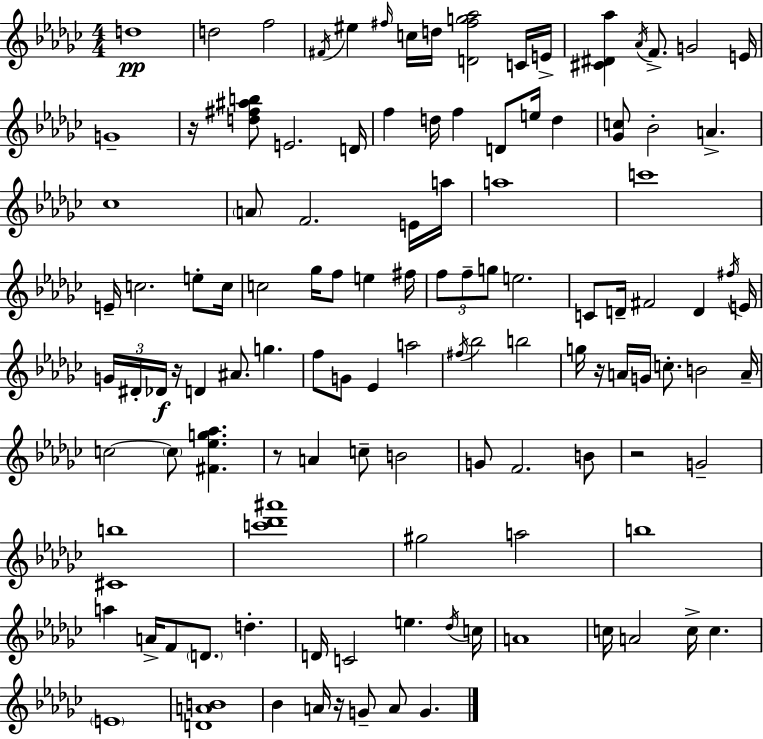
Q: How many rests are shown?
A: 6